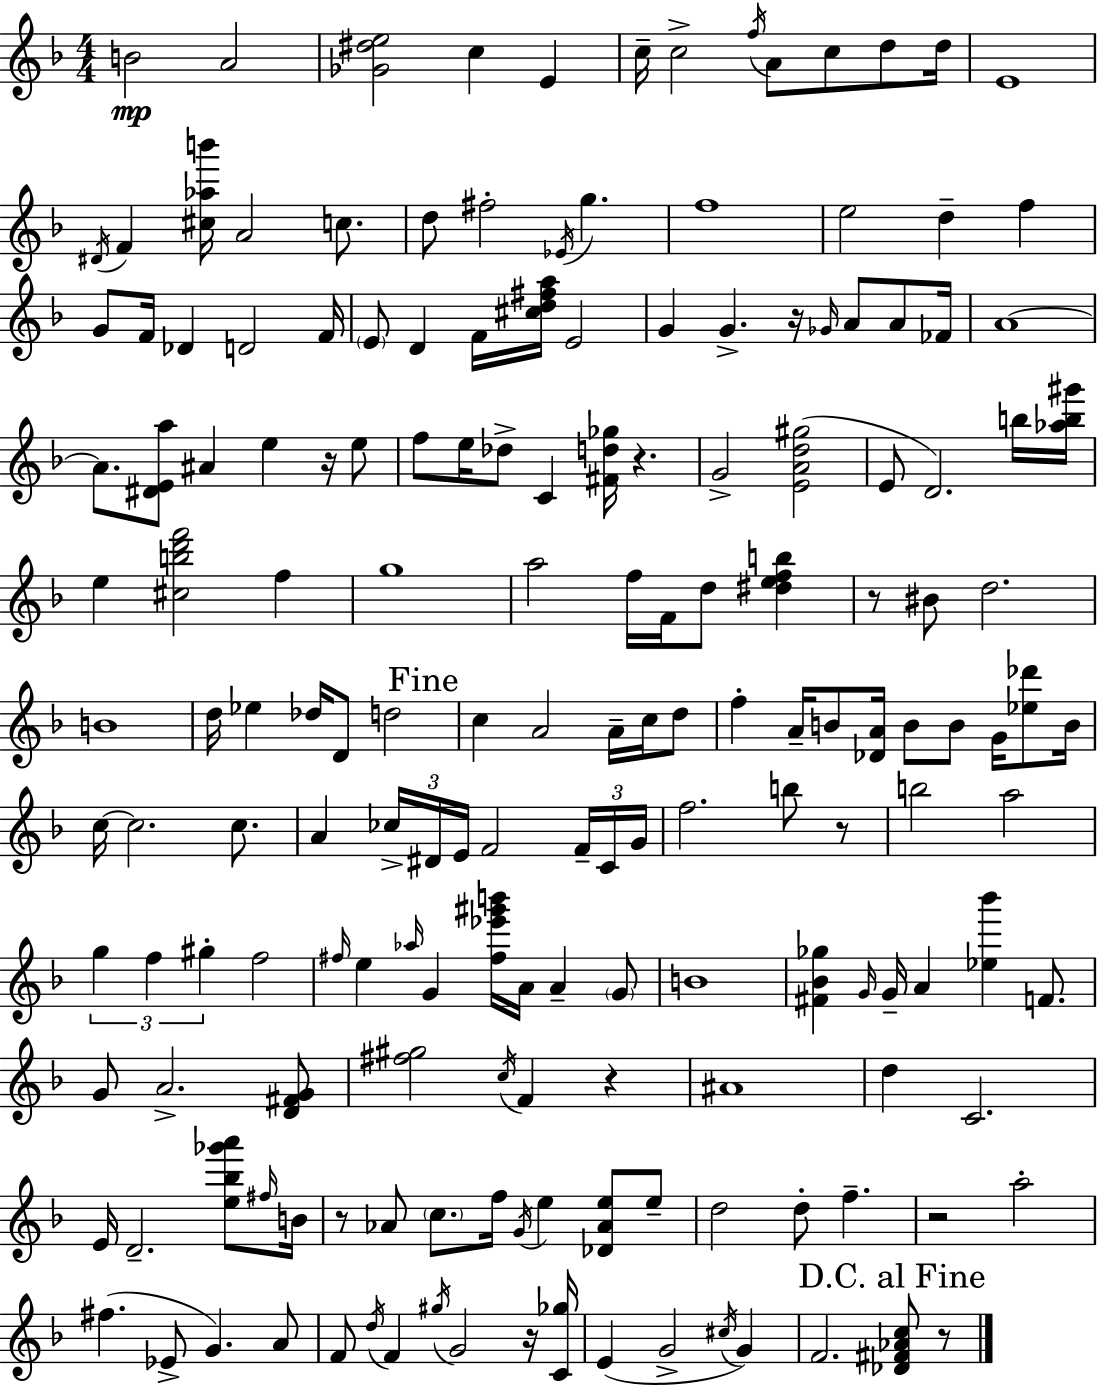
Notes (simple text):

B4/h A4/h [Gb4,D#5,E5]/h C5/q E4/q C5/s C5/h {F5/s} A4/e C5/e D5/e D5/s E4/w {D#4/s} F4/q [C#5,Ab5,B6]/s A4/h C5/e. D5/e F#5/h {Eb4/s} G5/q. F5/w E5/h D5/q F5/q G4/e F4/s Db4/q D4/h F4/s E4/e D4/q F4/s [C#5,D5,F#5,A5]/s E4/h G4/q G4/q. R/s {Gb4/s} A4/e A4/e Fb4/s A4/w A4/e. [D#4,E4,A5]/e A#4/q E5/q R/s E5/e F5/e E5/s Db5/e C4/q [F#4,D5,Gb5]/s R/q. G4/h [E4,A4,D5,G#5]/h E4/e D4/h. B5/s [Ab5,B5,G#6]/s E5/q [C#5,B5,D6,F6]/h F5/q G5/w A5/h F5/s F4/s D5/e [D#5,E5,F5,B5]/q R/e B#4/e D5/h. B4/w D5/s Eb5/q Db5/s D4/e D5/h C5/q A4/h A4/s C5/s D5/e F5/q A4/s B4/e [Db4,A4]/s B4/e B4/e G4/s [Eb5,Db6]/e B4/s C5/s C5/h. C5/e. A4/q 3(Cb5/s D#4/s E4/s) F4/h 3(F4/s C4/s G4/s) F5/h. B5/e R/e B5/h A5/h 3(G5/q F5/q G#5/q) F5/h {F#5/s} E5/q {Ab5/s} G4/q [F#5,Eb6,G#6,B6]/s A4/s A4/q G4/e B4/w [F#4,Bb4,Gb5]/q {G4/s} G4/s A4/q [Eb5,Bb6]/q F4/e. G4/e A4/h. [D4,F#4,G4]/e [F#5,G#5]/h {C5/s} F4/q R/q A#4/w D5/q C4/h. E4/s D4/h. [E5,Bb5,Gb6,A6]/e {F#5/s} B4/s R/e Ab4/e C5/e. F5/s {G4/s} E5/q [Db4,Ab4,E5]/e E5/e D5/h D5/e F5/q. R/h A5/h F#5/q. Eb4/e G4/q. A4/e F4/e {D5/s} F4/q {G#5/s} G4/h R/s [C4,Gb5]/s E4/q G4/h {C#5/s} G4/q F4/h. [Db4,F#4,Ab4,C5]/e R/e